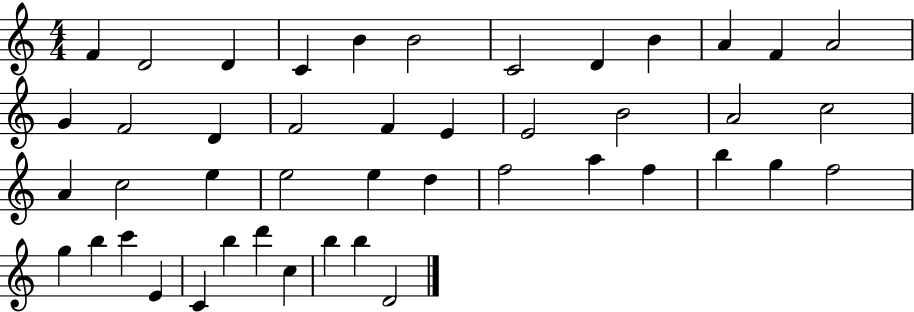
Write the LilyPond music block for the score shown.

{
  \clef treble
  \numericTimeSignature
  \time 4/4
  \key c \major
  f'4 d'2 d'4 | c'4 b'4 b'2 | c'2 d'4 b'4 | a'4 f'4 a'2 | \break g'4 f'2 d'4 | f'2 f'4 e'4 | e'2 b'2 | a'2 c''2 | \break a'4 c''2 e''4 | e''2 e''4 d''4 | f''2 a''4 f''4 | b''4 g''4 f''2 | \break g''4 b''4 c'''4 e'4 | c'4 b''4 d'''4 c''4 | b''4 b''4 d'2 | \bar "|."
}